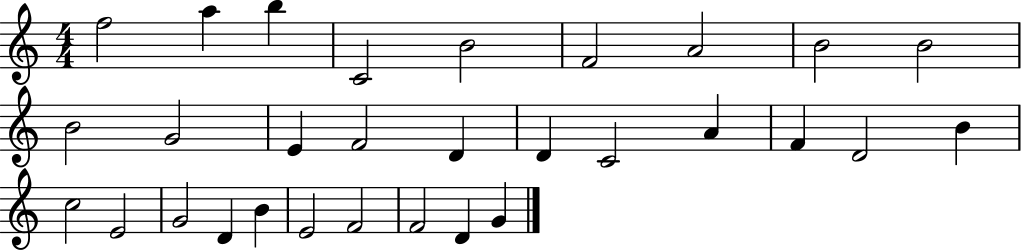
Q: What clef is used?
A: treble